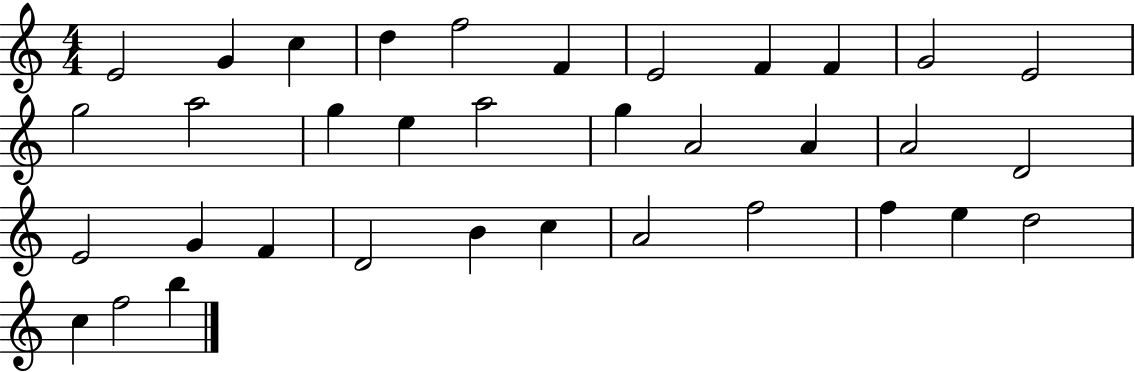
{
  \clef treble
  \numericTimeSignature
  \time 4/4
  \key c \major
  e'2 g'4 c''4 | d''4 f''2 f'4 | e'2 f'4 f'4 | g'2 e'2 | \break g''2 a''2 | g''4 e''4 a''2 | g''4 a'2 a'4 | a'2 d'2 | \break e'2 g'4 f'4 | d'2 b'4 c''4 | a'2 f''2 | f''4 e''4 d''2 | \break c''4 f''2 b''4 | \bar "|."
}